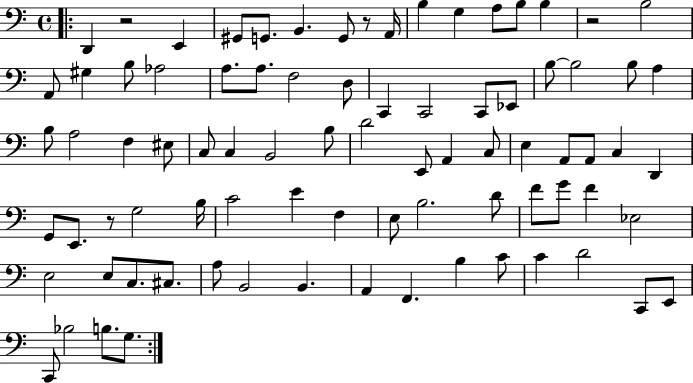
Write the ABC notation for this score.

X:1
T:
M:C
L:1/8
K:C clef=bass
|: D,,2 z4 E,,2 | ^G,, =G,,3/2 B,,3 =G,, z A,,/2 | B,2 G,2 A, B, B,2 | z4 B,4 |
A,, ^G,2 B, _A,4 | A,3/2 A,3/2 F,4 D, | C,,2 C,,4 C,, _E,, | B,- B,4 B, A,2 |
B, A,4 F,2 ^E, | C, C,2 B,,4 B, | D4 E,, A,,2 C, | E,2 A,, A,, C,2 D,,2 |
G,, E,,3/2 z G,4 B,/2 | C4 E2 F,2 | E, B,6 D | F G F2 _E,4 |
E,4 E, C,3/2 ^C,3/2 | A, B,,4 B,,3 | A,,2 F,,3 B,2 C | C2 D4 C,, E,, |
C,, _B,4 =B,3/2 G,3/2 :|